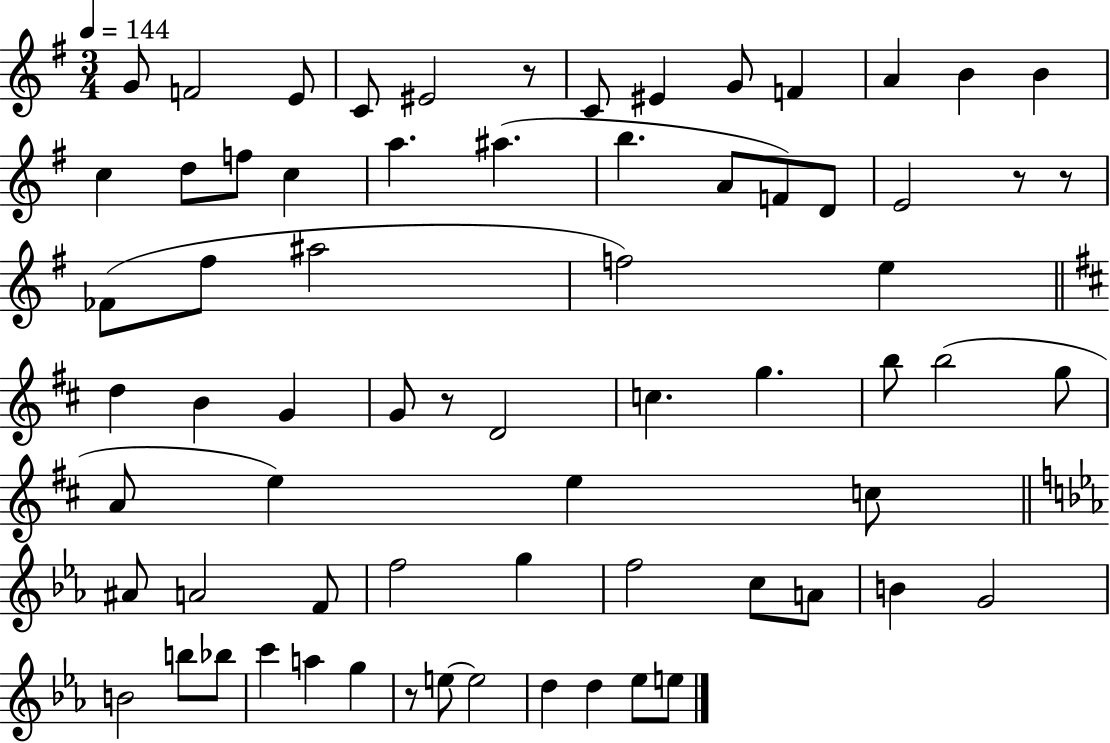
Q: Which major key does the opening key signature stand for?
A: G major